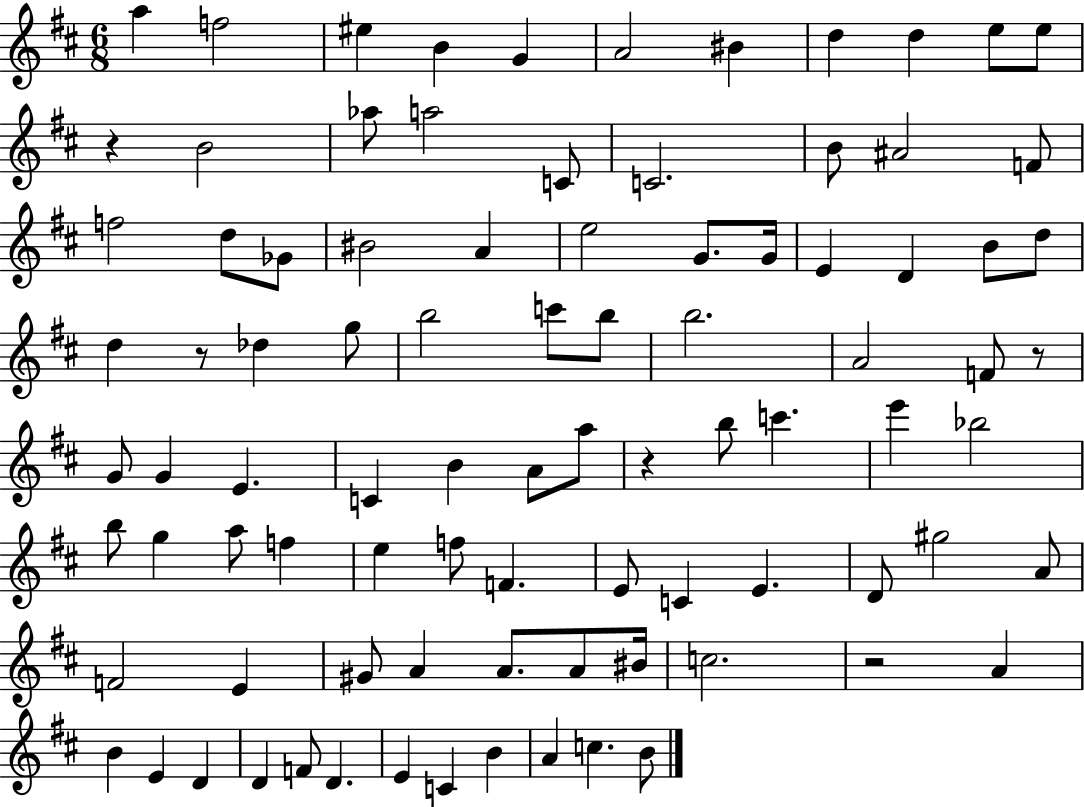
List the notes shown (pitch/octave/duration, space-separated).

A5/q F5/h E#5/q B4/q G4/q A4/h B#4/q D5/q D5/q E5/e E5/e R/q B4/h Ab5/e A5/h C4/e C4/h. B4/e A#4/h F4/e F5/h D5/e Gb4/e B#4/h A4/q E5/h G4/e. G4/s E4/q D4/q B4/e D5/e D5/q R/e Db5/q G5/e B5/h C6/e B5/e B5/h. A4/h F4/e R/e G4/e G4/q E4/q. C4/q B4/q A4/e A5/e R/q B5/e C6/q. E6/q Bb5/h B5/e G5/q A5/e F5/q E5/q F5/e F4/q. E4/e C4/q E4/q. D4/e G#5/h A4/e F4/h E4/q G#4/e A4/q A4/e. A4/e B#4/s C5/h. R/h A4/q B4/q E4/q D4/q D4/q F4/e D4/q. E4/q C4/q B4/q A4/q C5/q. B4/e